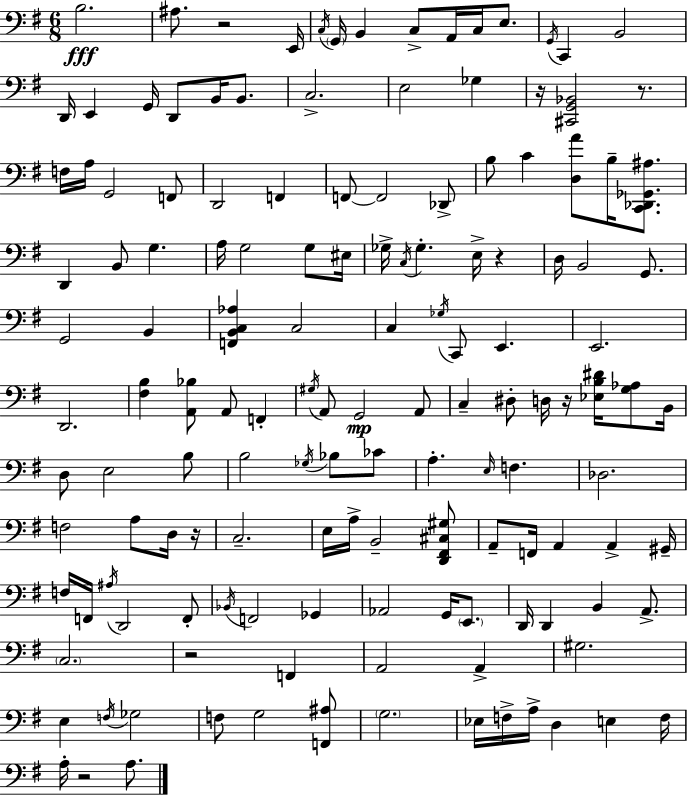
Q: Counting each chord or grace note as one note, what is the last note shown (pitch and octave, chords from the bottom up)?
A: A3